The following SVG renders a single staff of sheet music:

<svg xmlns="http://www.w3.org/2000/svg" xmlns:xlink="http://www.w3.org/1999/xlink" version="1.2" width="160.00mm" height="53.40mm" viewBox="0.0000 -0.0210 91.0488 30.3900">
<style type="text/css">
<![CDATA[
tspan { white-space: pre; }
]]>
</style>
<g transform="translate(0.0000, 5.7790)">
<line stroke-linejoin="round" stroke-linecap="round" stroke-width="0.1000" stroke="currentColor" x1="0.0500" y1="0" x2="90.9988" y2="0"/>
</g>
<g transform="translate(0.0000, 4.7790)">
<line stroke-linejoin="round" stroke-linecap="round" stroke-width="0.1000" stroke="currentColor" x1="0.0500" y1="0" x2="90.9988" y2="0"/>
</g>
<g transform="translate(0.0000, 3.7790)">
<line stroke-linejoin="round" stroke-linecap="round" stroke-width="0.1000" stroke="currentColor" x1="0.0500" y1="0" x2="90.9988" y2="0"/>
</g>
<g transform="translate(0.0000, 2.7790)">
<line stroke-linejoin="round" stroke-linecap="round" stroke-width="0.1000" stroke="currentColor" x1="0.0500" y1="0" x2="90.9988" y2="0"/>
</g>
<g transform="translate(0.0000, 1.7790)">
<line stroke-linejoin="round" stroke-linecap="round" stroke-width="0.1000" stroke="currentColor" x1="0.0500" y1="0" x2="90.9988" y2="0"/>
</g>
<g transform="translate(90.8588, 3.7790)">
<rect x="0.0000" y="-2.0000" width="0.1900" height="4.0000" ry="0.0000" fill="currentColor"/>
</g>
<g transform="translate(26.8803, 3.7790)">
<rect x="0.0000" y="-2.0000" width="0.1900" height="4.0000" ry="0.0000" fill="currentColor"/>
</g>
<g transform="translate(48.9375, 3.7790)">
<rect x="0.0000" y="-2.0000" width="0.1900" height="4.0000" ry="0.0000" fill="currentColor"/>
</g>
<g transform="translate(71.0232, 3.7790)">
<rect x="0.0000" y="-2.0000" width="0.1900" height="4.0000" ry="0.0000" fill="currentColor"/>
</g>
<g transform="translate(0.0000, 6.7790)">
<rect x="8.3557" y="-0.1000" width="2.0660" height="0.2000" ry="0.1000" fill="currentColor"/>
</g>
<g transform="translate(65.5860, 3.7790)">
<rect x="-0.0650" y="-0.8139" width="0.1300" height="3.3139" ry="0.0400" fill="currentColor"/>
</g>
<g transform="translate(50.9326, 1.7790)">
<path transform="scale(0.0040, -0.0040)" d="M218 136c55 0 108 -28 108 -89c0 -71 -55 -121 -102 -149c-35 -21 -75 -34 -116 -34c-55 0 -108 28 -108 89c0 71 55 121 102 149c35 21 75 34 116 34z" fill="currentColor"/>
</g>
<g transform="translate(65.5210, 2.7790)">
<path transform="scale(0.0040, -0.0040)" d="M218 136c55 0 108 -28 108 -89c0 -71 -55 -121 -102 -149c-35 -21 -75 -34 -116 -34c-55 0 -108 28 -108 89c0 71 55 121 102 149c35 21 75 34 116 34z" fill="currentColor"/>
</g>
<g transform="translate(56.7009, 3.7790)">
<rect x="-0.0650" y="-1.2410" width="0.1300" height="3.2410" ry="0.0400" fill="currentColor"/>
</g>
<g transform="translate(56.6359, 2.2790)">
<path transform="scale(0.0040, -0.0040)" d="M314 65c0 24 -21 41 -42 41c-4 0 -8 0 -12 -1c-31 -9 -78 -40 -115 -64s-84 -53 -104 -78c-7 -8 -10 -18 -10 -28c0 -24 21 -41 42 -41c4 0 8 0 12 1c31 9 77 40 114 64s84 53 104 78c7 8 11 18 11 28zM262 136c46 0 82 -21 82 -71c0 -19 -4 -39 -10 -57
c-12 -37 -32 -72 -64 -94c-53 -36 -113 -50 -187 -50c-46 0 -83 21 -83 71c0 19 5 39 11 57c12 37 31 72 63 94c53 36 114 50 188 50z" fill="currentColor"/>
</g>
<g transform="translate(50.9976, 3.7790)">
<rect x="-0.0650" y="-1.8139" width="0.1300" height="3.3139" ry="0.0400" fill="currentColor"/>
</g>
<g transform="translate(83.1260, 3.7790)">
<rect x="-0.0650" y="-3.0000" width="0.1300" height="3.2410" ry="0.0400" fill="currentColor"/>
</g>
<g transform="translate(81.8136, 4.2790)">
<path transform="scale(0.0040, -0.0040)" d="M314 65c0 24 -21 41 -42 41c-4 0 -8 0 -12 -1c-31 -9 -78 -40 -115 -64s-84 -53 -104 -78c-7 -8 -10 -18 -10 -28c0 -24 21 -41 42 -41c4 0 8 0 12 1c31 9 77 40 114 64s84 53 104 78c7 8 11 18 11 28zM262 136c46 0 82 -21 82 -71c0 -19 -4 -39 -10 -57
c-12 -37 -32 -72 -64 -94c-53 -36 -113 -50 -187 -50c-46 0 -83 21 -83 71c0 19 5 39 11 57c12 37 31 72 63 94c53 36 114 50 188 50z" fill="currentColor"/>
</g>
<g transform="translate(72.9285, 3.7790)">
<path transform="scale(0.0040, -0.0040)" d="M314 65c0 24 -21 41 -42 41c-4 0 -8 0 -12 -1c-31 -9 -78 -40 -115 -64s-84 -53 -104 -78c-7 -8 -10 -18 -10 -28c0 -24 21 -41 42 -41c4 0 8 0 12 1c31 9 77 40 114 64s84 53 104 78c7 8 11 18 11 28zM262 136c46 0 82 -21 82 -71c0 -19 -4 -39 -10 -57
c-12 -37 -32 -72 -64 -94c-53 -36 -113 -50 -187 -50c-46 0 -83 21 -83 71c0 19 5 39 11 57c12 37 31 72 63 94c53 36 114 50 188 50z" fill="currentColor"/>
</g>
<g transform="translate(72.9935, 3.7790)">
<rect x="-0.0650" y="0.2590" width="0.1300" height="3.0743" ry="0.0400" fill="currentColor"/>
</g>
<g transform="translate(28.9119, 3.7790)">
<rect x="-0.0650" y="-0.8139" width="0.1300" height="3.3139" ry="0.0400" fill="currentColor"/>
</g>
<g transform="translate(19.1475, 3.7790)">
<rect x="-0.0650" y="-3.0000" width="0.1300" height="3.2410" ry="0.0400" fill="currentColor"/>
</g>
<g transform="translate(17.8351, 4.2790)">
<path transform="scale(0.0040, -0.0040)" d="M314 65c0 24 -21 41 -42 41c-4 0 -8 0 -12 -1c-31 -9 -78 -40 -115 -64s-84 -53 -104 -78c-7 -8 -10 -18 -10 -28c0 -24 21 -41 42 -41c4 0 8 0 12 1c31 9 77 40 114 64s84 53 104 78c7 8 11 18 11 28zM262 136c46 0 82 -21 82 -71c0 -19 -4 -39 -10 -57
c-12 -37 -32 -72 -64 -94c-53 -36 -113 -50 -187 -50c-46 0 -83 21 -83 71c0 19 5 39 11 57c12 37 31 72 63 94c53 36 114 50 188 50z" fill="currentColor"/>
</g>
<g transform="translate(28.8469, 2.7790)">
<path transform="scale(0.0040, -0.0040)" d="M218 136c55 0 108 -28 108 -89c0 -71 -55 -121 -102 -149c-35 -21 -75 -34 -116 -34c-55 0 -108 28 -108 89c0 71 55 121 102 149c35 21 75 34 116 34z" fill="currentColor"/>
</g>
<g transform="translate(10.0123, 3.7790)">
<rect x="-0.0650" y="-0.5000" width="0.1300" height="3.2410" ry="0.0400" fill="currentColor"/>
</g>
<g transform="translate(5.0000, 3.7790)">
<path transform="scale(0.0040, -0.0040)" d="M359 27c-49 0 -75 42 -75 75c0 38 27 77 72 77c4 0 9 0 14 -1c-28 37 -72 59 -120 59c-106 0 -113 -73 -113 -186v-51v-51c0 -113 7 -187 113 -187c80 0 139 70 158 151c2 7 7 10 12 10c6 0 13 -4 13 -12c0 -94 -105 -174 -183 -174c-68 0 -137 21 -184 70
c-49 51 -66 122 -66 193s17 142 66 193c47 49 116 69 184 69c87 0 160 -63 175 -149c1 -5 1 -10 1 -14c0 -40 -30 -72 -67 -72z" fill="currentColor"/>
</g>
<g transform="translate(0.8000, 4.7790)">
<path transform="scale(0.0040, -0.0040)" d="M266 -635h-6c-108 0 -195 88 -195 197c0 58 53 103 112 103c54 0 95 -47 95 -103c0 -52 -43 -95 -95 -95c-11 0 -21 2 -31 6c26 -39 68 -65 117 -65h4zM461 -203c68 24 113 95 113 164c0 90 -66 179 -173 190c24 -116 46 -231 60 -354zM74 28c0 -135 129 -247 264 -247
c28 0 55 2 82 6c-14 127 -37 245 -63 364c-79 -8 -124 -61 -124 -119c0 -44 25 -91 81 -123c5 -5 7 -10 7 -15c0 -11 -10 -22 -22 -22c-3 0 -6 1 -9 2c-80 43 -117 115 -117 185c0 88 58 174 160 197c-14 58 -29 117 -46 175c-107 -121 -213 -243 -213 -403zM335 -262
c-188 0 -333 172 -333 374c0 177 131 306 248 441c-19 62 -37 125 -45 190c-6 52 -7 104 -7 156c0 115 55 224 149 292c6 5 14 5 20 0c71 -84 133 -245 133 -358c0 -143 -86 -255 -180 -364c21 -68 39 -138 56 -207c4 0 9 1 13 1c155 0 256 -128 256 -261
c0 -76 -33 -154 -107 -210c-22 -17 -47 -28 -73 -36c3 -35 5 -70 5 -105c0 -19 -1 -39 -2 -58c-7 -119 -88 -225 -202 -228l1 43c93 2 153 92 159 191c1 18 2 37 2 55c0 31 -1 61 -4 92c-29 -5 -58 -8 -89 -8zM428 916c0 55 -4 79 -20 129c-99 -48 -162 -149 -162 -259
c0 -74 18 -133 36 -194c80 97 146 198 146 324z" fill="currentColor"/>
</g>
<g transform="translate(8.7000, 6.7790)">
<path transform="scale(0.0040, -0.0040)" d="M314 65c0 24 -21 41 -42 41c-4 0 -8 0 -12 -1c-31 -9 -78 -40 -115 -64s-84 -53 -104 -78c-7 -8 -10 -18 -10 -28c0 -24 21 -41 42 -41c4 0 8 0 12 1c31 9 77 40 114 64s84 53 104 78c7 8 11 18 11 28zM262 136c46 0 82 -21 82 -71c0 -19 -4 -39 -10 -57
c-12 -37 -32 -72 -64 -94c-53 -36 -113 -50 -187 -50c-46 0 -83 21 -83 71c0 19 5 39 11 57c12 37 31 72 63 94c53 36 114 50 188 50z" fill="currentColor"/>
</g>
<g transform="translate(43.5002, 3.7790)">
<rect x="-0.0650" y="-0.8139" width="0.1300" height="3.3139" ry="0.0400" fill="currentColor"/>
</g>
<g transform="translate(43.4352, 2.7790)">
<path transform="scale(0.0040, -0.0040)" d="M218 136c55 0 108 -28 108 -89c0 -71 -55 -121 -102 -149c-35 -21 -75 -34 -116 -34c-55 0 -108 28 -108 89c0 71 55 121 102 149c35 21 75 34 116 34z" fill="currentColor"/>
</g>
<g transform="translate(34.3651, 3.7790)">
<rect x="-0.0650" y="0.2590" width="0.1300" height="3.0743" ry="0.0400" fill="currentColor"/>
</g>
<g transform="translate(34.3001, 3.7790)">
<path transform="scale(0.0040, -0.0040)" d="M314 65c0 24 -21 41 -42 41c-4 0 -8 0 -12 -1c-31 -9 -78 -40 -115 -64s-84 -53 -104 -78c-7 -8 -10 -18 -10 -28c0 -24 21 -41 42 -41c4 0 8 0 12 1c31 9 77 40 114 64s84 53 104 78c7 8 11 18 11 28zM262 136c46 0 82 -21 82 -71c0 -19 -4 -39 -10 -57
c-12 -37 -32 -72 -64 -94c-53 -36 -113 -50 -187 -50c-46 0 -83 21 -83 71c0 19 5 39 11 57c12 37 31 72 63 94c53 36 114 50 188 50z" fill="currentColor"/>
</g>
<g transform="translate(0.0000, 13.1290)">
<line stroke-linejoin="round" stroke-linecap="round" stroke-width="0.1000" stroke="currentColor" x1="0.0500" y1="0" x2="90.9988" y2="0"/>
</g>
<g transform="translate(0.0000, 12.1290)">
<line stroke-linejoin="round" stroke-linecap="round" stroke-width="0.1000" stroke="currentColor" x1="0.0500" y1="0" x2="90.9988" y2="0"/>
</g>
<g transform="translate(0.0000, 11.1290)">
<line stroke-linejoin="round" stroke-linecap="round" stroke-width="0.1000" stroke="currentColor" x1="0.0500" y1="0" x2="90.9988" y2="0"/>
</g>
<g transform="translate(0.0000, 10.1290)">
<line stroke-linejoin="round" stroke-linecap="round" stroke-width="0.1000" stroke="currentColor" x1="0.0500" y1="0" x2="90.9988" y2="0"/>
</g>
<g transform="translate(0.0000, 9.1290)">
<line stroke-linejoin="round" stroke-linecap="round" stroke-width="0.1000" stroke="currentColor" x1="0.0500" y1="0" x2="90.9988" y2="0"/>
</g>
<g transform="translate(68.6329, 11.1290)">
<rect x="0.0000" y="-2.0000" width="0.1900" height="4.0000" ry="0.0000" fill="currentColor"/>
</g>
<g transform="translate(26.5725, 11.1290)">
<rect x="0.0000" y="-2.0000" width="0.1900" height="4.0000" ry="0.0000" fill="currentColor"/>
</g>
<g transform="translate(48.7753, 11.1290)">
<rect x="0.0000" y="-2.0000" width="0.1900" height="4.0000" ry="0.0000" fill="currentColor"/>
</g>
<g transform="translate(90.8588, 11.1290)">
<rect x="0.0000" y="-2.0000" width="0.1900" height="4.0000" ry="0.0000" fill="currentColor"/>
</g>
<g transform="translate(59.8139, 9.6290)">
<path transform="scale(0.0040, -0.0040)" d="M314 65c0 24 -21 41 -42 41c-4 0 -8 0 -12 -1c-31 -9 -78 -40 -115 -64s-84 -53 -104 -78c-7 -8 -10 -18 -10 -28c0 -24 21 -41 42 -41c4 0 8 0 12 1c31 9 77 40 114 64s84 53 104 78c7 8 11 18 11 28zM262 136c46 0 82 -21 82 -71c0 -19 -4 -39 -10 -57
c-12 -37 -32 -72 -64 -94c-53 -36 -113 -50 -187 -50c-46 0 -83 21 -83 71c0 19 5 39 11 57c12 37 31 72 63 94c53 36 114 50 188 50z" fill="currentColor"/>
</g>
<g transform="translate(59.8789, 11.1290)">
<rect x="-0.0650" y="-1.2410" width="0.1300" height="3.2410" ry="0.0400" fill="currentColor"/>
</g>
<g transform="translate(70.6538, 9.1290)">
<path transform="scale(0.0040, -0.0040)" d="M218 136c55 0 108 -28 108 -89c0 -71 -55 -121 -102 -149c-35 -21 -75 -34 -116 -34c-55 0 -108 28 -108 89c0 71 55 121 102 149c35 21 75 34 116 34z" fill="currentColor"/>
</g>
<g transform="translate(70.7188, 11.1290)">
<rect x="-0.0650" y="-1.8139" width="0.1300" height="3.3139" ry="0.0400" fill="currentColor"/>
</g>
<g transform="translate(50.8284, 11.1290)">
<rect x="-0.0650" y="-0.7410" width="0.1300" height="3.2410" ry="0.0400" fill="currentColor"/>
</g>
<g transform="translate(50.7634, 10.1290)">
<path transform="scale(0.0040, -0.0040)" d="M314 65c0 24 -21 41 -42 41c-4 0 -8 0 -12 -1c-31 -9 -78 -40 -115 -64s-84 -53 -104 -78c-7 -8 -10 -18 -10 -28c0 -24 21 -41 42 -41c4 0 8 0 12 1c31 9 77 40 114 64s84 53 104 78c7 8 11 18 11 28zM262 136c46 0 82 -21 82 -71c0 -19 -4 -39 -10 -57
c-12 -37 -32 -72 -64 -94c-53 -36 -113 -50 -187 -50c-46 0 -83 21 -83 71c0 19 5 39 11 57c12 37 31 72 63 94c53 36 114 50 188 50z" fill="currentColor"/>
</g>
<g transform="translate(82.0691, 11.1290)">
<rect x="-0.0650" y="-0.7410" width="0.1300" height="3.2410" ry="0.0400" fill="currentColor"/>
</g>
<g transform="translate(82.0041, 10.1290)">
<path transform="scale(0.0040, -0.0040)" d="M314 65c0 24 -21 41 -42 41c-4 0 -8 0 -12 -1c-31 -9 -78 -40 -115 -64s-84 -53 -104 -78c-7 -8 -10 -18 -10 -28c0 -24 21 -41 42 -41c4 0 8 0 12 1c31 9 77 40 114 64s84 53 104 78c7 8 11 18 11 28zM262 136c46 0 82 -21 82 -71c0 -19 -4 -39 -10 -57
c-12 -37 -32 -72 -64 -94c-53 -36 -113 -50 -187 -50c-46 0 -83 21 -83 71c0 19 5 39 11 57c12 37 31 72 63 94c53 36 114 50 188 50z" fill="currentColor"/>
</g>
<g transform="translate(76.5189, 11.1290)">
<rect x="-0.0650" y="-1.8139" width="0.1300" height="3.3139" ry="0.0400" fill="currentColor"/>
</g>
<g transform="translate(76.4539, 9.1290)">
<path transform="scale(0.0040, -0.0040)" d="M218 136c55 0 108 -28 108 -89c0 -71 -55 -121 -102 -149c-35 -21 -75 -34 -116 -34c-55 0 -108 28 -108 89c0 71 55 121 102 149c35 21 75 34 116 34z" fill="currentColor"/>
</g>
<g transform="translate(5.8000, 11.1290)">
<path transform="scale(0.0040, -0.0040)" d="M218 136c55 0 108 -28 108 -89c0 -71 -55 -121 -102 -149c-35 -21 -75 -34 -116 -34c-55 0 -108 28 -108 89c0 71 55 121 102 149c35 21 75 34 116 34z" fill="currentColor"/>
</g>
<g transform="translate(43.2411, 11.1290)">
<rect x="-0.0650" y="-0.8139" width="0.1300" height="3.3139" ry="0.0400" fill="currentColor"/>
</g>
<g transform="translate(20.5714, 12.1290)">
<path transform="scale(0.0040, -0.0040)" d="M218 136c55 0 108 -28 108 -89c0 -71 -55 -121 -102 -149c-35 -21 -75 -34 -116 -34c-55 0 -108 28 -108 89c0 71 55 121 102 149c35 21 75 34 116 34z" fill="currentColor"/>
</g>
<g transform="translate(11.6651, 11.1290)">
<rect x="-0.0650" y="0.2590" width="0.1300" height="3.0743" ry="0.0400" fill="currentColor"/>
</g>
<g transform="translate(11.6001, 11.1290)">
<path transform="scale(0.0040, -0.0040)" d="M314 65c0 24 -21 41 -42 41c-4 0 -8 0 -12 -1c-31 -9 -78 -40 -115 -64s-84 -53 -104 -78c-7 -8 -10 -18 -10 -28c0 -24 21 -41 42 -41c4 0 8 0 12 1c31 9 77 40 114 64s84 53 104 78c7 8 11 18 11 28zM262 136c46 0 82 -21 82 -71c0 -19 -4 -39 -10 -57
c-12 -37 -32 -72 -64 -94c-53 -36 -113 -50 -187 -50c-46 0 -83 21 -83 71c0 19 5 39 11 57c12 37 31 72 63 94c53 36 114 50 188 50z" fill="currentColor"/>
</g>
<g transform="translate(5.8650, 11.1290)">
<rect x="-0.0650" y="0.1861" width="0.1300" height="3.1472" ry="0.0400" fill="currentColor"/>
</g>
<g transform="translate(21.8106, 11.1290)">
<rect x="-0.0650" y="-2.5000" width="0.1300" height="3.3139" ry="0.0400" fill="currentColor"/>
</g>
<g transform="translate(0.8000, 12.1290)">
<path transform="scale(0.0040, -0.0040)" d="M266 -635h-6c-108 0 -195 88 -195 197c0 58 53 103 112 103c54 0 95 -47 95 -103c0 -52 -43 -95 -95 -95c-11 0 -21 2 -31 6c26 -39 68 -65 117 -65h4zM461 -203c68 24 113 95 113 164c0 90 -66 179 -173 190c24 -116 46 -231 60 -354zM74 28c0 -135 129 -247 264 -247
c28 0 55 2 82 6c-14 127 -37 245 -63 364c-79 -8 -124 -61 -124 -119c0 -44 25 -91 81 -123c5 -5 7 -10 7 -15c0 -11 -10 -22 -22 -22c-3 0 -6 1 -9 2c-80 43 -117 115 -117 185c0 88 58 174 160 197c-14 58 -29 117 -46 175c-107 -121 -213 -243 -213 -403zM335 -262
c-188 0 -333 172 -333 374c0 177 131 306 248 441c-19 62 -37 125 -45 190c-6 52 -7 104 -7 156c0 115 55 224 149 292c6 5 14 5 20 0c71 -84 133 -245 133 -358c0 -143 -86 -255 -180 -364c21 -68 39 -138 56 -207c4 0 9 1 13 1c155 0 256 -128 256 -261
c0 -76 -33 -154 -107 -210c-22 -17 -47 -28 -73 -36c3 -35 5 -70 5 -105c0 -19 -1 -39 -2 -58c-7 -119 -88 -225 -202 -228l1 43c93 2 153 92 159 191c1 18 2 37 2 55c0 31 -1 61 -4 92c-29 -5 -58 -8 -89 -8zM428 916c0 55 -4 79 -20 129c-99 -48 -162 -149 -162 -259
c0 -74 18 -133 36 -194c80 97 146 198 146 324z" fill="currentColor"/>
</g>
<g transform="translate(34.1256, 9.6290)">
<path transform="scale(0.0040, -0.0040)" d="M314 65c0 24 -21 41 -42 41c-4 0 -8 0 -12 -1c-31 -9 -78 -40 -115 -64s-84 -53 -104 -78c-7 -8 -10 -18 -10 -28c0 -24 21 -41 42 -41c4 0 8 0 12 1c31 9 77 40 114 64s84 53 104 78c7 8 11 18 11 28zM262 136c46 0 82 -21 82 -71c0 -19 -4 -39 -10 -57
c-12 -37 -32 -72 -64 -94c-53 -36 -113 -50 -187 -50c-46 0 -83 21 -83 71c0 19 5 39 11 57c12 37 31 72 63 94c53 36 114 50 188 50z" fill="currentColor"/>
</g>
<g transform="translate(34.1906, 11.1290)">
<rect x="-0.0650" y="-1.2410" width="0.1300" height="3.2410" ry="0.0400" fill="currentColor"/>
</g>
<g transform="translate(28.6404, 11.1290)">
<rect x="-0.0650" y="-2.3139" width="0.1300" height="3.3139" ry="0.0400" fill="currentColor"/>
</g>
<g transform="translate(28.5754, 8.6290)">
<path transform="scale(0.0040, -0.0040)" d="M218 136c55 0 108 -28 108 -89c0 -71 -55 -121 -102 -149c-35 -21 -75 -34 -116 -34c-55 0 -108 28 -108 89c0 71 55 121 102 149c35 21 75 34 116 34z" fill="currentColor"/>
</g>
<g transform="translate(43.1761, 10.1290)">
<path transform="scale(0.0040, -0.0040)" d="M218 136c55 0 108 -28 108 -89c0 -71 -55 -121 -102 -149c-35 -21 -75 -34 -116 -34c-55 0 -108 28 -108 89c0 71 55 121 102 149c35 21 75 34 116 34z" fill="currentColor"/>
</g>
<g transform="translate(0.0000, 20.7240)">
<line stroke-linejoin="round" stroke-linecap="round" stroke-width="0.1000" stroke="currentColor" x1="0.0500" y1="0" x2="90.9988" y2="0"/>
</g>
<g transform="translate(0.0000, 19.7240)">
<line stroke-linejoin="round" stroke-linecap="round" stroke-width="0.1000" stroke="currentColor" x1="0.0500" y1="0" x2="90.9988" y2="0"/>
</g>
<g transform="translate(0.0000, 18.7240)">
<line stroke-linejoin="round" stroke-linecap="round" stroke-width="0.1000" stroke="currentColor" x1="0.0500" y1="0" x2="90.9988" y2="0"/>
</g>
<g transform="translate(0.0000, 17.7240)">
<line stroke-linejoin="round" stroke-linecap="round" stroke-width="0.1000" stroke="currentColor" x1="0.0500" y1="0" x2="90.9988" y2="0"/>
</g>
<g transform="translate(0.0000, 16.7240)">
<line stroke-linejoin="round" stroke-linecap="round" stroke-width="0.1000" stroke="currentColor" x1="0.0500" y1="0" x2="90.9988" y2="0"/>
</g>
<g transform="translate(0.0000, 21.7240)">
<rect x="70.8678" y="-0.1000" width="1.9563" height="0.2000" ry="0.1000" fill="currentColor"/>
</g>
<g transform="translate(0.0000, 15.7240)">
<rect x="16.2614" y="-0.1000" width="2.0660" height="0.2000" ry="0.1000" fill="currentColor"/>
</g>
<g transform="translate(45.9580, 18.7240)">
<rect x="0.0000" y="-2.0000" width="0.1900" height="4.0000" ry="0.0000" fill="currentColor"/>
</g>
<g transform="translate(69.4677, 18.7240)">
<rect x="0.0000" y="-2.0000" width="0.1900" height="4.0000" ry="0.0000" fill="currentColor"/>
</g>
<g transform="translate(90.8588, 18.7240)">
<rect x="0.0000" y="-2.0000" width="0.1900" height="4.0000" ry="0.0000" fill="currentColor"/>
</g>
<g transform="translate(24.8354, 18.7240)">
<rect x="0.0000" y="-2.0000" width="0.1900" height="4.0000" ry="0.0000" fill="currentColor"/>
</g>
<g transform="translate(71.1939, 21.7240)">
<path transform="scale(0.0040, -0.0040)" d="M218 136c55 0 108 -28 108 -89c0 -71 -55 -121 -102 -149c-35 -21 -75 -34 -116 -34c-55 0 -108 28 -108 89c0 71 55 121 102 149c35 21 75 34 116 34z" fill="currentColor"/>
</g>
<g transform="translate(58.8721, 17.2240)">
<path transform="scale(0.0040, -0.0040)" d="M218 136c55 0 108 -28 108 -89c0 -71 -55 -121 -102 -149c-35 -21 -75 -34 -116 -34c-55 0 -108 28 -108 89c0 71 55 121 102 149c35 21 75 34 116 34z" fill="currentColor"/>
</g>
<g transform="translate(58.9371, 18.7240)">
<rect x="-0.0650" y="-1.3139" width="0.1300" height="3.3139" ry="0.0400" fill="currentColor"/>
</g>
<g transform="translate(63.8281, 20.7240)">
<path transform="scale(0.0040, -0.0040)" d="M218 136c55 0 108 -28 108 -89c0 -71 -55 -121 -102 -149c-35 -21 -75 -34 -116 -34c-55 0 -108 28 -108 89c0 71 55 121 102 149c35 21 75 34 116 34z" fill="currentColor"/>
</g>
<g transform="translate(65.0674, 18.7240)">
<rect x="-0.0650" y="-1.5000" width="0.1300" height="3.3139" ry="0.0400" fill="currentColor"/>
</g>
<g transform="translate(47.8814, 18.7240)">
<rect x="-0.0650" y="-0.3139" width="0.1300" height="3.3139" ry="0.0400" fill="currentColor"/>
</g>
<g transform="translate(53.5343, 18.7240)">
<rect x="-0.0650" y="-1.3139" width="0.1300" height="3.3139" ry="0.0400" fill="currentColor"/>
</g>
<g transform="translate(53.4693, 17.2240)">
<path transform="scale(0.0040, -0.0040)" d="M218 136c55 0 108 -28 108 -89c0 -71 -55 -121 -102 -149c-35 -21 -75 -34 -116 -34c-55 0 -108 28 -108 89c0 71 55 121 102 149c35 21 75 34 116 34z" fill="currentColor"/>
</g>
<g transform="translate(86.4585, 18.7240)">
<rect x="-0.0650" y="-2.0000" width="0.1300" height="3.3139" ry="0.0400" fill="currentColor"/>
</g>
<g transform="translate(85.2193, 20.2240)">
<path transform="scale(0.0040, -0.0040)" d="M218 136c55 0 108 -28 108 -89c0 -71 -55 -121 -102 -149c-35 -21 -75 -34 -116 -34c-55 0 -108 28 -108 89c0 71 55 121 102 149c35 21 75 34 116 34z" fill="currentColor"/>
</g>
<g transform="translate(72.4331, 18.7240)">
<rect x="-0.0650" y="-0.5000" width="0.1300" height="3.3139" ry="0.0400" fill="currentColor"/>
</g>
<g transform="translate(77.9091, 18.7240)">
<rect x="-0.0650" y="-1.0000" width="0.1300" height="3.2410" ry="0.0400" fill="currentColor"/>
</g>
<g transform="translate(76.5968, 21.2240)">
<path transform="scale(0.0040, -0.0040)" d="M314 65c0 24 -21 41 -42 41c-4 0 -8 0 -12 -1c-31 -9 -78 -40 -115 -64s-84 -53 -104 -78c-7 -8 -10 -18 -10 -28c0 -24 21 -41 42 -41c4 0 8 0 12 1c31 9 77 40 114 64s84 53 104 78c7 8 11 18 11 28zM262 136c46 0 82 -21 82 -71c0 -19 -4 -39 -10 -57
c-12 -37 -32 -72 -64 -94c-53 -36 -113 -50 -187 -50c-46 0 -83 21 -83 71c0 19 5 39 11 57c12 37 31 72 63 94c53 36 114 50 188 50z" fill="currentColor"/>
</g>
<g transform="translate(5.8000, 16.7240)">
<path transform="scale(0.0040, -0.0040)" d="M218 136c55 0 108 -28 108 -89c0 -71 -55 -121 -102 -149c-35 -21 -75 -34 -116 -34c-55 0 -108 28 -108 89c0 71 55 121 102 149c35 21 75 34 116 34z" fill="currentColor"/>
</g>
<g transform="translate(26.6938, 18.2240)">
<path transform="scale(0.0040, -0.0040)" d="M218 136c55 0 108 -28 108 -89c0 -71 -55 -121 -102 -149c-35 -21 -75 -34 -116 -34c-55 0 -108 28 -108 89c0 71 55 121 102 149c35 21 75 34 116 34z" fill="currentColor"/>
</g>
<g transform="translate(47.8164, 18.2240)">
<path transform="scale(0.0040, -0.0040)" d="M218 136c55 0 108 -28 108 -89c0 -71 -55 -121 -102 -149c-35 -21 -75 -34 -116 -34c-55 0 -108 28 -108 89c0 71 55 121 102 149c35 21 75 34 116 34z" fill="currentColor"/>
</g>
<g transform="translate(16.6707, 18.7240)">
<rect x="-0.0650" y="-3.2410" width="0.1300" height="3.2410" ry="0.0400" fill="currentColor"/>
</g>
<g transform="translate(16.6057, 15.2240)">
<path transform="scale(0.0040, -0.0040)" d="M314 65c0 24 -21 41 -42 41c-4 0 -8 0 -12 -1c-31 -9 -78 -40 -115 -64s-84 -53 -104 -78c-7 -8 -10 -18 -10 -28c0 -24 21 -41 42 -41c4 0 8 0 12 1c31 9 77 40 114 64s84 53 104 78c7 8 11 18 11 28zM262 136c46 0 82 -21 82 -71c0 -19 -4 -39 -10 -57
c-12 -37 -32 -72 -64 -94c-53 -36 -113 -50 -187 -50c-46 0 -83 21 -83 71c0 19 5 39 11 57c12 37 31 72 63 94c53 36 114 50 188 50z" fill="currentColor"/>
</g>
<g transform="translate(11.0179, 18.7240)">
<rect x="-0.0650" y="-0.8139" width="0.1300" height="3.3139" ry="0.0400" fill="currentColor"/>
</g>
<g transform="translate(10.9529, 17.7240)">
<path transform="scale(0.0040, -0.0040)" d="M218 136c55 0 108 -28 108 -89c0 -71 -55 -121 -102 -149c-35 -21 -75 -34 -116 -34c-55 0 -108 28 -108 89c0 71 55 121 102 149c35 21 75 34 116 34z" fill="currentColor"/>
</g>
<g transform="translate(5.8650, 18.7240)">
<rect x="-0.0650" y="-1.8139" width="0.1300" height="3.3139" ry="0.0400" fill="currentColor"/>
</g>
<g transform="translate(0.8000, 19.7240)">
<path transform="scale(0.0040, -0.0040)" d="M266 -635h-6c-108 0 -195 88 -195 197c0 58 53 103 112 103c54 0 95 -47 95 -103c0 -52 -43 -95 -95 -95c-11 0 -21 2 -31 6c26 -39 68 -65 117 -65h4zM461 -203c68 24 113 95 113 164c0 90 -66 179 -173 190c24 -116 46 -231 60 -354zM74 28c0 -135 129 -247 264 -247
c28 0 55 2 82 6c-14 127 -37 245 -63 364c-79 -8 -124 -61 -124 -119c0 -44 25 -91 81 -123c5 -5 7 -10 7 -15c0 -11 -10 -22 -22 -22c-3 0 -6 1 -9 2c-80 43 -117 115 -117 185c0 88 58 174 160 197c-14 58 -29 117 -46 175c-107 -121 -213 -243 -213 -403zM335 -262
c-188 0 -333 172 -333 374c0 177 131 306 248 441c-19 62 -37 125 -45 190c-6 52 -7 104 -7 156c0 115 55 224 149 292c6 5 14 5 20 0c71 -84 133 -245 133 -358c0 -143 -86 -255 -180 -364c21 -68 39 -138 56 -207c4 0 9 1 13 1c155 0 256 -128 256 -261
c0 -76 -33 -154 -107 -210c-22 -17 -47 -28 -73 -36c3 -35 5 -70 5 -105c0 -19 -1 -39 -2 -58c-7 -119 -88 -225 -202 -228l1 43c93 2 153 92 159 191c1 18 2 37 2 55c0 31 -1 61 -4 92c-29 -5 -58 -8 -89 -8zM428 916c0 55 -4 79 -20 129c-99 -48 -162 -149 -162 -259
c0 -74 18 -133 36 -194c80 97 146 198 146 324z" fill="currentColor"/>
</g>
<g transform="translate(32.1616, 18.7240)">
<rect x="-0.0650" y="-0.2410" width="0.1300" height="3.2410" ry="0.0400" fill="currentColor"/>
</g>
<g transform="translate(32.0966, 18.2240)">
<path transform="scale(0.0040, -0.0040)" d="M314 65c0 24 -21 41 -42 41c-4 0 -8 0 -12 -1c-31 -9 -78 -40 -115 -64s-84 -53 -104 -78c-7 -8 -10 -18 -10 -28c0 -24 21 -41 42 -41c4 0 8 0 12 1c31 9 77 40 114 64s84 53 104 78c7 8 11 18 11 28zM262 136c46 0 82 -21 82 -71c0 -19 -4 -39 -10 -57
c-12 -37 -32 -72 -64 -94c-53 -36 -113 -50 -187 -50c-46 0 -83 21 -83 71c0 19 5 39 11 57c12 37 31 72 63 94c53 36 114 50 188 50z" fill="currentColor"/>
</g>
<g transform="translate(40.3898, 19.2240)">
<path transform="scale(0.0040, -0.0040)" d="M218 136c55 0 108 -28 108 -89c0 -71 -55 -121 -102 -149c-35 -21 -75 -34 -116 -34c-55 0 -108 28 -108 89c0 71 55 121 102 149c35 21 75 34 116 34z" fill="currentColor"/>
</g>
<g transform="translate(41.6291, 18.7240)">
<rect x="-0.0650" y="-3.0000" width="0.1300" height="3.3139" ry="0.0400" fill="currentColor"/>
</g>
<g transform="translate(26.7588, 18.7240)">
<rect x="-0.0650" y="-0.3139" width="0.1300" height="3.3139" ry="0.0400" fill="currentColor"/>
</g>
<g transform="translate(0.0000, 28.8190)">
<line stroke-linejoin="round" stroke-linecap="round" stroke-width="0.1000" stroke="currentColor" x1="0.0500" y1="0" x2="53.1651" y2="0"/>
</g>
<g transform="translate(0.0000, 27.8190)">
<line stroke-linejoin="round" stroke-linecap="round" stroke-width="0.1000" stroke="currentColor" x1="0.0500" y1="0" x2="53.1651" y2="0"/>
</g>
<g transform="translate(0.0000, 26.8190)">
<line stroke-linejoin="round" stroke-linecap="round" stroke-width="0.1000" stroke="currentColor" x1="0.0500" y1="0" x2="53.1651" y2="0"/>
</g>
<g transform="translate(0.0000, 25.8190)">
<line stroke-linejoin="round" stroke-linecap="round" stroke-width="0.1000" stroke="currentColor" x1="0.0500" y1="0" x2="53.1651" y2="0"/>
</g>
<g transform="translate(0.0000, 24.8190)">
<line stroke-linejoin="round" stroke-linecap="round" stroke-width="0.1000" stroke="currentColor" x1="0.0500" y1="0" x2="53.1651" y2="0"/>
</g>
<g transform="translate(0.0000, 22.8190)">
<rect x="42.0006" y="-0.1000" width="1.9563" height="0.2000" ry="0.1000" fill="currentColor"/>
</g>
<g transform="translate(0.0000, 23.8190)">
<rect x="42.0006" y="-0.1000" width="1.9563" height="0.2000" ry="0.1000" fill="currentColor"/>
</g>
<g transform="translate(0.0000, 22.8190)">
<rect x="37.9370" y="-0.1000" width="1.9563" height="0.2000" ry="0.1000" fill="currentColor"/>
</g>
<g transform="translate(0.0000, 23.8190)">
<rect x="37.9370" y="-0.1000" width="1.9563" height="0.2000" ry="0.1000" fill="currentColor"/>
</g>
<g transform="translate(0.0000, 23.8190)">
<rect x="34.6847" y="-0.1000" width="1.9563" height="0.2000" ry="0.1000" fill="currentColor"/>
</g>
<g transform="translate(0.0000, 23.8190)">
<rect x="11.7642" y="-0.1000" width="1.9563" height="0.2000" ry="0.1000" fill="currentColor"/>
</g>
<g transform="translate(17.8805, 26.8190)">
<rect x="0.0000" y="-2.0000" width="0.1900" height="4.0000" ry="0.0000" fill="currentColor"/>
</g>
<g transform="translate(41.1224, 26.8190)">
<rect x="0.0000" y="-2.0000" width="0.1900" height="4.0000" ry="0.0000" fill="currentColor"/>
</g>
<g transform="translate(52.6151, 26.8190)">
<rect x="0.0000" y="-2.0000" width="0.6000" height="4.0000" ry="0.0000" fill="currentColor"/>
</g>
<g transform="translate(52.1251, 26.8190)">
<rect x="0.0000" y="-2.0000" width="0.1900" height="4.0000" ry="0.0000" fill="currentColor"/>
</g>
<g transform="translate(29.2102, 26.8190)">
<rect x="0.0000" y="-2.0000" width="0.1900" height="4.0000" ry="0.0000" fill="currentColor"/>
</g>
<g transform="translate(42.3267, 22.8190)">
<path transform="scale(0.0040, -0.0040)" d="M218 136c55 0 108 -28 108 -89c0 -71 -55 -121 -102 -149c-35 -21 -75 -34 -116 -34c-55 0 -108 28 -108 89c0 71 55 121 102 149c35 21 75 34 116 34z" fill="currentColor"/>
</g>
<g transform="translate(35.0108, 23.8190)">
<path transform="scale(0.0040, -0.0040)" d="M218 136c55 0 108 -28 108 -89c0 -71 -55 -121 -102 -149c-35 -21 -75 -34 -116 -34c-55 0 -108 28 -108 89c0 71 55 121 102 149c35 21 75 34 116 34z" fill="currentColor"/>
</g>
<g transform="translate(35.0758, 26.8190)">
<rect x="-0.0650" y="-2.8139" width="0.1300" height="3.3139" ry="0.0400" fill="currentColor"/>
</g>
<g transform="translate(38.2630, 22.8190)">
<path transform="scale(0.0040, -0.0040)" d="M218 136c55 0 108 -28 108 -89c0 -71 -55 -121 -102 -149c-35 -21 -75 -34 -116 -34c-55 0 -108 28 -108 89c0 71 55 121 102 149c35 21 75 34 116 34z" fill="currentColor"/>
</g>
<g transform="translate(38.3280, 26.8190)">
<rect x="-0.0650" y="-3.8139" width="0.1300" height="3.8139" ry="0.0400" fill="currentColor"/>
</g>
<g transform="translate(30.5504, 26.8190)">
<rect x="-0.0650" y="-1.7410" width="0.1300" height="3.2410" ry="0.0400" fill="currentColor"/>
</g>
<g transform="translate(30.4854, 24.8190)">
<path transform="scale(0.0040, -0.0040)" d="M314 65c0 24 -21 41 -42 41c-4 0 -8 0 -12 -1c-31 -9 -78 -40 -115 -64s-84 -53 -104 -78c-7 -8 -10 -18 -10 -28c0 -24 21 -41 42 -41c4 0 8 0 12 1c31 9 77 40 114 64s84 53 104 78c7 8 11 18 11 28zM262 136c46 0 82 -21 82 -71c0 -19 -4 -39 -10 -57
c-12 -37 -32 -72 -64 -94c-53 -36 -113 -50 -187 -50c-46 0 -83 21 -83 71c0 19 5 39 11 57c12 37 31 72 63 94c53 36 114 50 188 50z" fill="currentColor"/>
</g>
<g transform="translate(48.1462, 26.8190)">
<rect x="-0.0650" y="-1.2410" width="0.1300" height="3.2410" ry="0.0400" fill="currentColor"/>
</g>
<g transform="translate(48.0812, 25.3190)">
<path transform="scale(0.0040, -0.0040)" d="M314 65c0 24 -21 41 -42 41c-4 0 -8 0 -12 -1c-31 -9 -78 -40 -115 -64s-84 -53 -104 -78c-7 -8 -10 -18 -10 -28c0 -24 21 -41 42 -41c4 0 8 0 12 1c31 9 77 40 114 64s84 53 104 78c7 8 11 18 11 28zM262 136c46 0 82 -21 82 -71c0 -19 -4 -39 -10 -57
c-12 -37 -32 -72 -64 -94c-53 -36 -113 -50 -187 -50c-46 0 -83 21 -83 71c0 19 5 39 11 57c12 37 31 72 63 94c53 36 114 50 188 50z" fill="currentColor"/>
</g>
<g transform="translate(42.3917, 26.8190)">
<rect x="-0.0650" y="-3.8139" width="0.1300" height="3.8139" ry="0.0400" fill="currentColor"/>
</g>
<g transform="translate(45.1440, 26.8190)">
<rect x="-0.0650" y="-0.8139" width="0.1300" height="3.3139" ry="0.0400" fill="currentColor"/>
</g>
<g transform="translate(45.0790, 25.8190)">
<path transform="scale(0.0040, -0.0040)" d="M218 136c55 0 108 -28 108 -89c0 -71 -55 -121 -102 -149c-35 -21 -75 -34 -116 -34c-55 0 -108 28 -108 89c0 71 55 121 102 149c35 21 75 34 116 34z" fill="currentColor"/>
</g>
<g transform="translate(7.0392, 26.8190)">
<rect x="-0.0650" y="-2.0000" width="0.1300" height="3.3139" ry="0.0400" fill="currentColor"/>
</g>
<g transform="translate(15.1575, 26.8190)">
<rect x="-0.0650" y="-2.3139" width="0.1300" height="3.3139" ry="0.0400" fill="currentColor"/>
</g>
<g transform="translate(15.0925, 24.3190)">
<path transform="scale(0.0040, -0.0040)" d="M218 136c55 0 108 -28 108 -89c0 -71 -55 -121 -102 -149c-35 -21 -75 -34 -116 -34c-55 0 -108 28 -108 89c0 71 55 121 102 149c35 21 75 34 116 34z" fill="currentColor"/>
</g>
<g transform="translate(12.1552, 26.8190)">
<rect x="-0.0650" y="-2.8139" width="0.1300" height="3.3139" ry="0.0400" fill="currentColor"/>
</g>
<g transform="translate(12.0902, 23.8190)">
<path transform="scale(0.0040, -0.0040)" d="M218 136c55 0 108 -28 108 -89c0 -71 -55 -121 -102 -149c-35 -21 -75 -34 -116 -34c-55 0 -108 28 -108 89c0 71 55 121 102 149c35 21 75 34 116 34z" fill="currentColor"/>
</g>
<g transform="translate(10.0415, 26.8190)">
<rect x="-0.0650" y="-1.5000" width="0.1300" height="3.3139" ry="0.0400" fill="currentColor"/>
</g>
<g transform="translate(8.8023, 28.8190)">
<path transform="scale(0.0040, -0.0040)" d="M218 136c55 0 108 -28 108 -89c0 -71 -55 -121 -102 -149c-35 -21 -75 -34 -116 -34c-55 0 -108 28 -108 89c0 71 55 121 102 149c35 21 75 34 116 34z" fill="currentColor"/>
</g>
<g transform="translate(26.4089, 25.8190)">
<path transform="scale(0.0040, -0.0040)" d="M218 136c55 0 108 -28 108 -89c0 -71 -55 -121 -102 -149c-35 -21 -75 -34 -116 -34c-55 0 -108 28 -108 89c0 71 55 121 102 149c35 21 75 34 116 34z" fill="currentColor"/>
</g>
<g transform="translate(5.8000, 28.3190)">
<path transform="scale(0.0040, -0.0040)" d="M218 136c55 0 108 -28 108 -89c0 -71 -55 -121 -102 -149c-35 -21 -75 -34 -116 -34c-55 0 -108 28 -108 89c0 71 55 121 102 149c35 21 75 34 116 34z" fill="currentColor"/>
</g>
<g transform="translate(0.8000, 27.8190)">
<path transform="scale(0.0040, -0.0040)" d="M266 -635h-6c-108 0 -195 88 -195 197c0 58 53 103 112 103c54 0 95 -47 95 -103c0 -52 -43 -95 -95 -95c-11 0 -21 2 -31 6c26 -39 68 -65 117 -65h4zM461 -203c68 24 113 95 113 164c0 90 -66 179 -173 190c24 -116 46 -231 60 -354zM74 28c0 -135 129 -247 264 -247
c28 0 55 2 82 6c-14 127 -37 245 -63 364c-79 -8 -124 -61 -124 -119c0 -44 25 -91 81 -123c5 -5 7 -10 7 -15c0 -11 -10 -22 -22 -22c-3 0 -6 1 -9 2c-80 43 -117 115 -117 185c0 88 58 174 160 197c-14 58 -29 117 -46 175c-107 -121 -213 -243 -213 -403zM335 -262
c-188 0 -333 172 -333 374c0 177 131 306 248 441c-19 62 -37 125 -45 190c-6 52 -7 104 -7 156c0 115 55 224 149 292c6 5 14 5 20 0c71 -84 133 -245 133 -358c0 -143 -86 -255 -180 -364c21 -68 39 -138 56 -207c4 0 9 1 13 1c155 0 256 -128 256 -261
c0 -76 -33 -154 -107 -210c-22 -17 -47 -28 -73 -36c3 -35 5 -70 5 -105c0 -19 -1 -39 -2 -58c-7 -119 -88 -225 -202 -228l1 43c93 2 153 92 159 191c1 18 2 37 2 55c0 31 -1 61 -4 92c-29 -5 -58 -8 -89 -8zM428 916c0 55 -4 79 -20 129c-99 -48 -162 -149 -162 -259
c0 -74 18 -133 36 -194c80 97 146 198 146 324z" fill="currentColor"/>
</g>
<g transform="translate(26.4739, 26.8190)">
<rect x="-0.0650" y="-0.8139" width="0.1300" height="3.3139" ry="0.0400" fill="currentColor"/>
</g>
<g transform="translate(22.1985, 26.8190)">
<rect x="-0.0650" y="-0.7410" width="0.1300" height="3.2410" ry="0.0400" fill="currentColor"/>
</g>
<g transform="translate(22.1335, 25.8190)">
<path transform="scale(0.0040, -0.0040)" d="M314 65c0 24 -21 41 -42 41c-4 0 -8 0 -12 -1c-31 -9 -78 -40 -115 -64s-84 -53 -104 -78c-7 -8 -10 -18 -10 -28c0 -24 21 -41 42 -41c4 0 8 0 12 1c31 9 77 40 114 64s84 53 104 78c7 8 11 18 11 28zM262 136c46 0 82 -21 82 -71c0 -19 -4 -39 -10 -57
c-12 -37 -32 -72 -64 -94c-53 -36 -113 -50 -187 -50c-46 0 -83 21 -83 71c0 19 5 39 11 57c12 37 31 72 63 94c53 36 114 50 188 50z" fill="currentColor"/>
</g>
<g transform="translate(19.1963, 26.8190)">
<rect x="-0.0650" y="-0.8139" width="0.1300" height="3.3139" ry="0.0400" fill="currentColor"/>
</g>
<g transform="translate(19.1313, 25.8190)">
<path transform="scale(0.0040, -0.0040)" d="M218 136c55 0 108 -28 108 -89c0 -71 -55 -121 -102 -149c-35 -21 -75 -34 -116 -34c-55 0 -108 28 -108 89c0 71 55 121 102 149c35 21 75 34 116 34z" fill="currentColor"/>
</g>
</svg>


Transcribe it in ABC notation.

X:1
T:
M:C
L:1/8
K:C
C4 A4 | d2 B4 d2 | f2 e4 d2 | B4 A4 |
B2 B4 G2 | g2 e4 d2 | d4 e4 | f2 f2 d4 |
f2 d2 b4 | c2 c4 A2 | c2 e2 e2 E2 | C2 D4 F2 |
F2 E2 a2 g2 | d2 d4 d2 | f4 a2 c'2 | c'2 d2 e4 |]